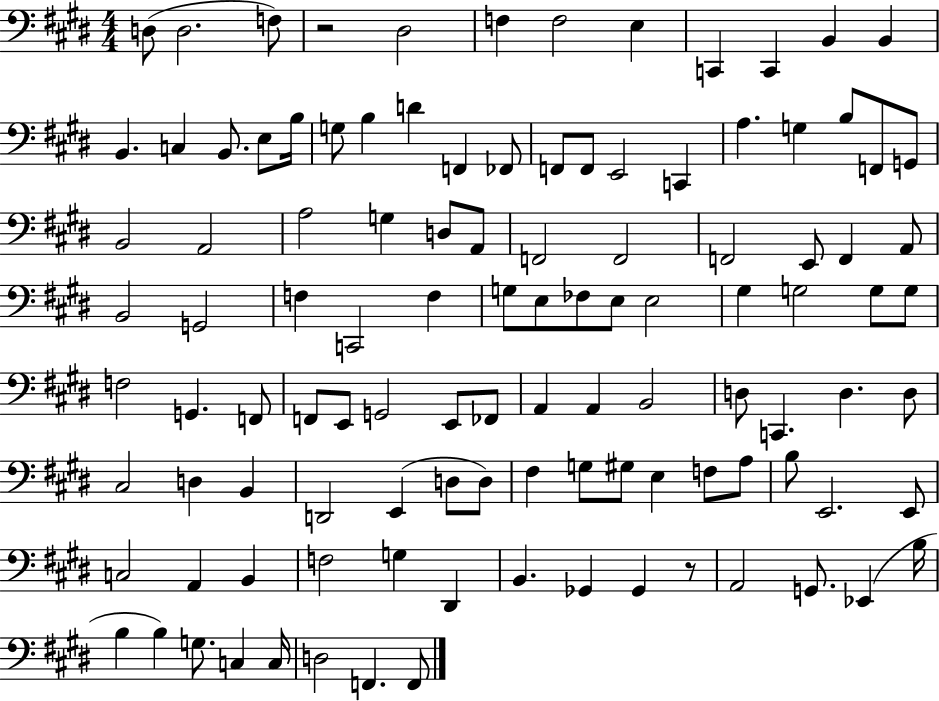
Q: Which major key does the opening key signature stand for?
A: E major